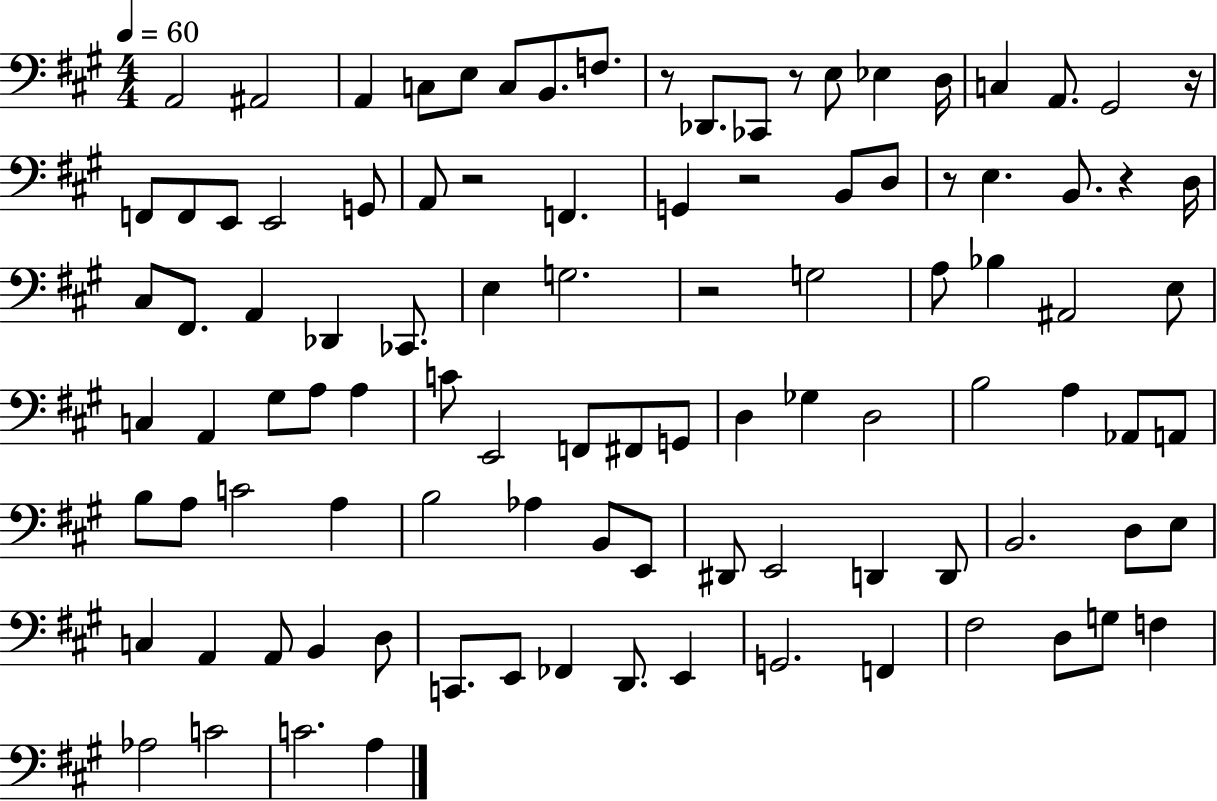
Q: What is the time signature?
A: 4/4